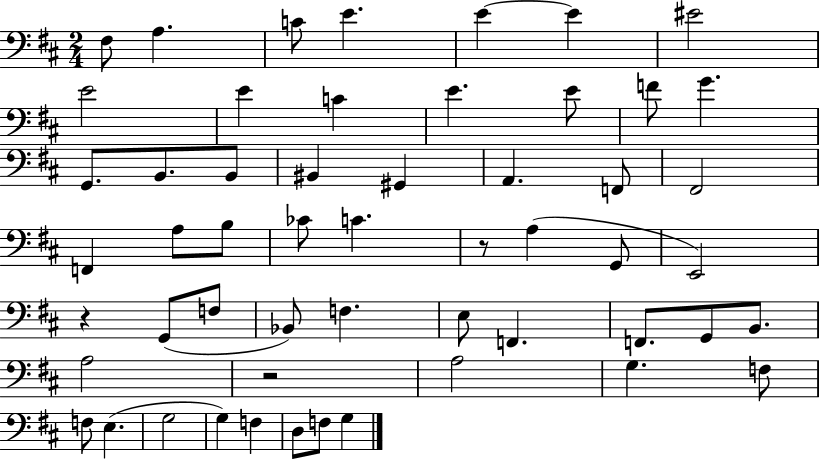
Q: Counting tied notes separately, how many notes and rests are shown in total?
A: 54